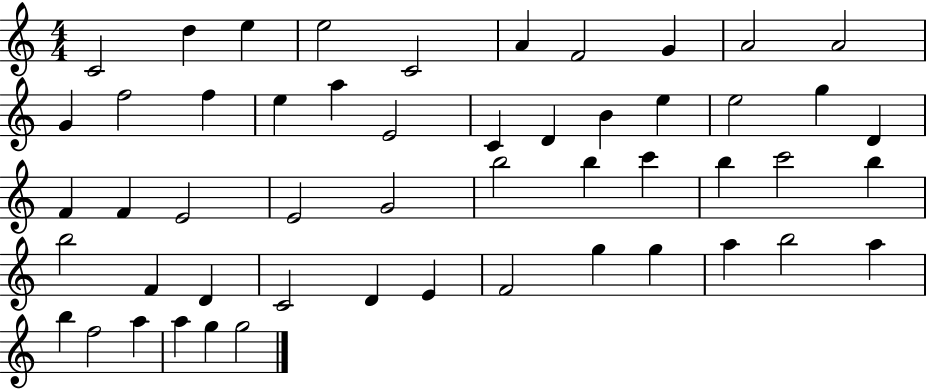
{
  \clef treble
  \numericTimeSignature
  \time 4/4
  \key c \major
  c'2 d''4 e''4 | e''2 c'2 | a'4 f'2 g'4 | a'2 a'2 | \break g'4 f''2 f''4 | e''4 a''4 e'2 | c'4 d'4 b'4 e''4 | e''2 g''4 d'4 | \break f'4 f'4 e'2 | e'2 g'2 | b''2 b''4 c'''4 | b''4 c'''2 b''4 | \break b''2 f'4 d'4 | c'2 d'4 e'4 | f'2 g''4 g''4 | a''4 b''2 a''4 | \break b''4 f''2 a''4 | a''4 g''4 g''2 | \bar "|."
}